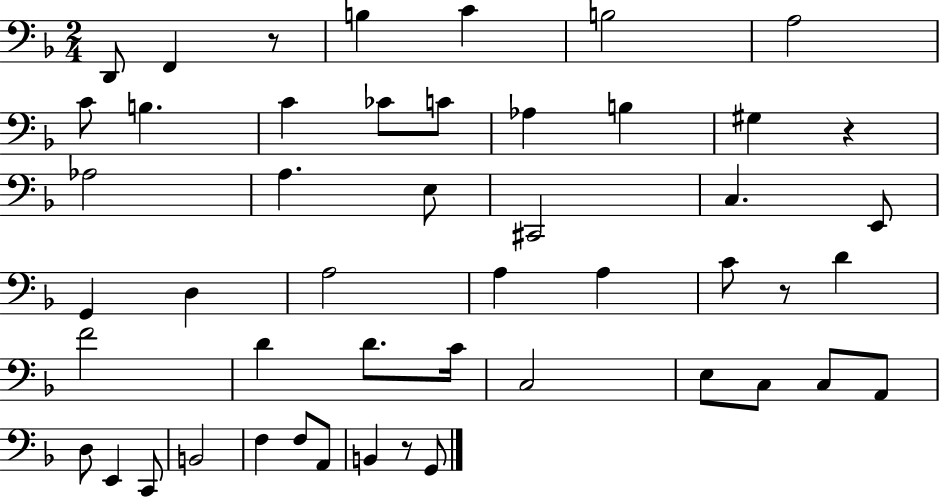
D2/e F2/q R/e B3/q C4/q B3/h A3/h C4/e B3/q. C4/q Cb4/e C4/e Ab3/q B3/q G#3/q R/q Ab3/h A3/q. E3/e C#2/h C3/q. E2/e G2/q D3/q A3/h A3/q A3/q C4/e R/e D4/q F4/h D4/q D4/e. C4/s C3/h E3/e C3/e C3/e A2/e D3/e E2/q C2/e B2/h F3/q F3/e A2/e B2/q R/e G2/e